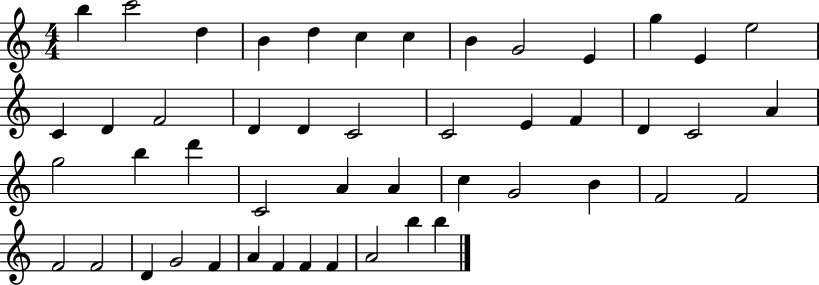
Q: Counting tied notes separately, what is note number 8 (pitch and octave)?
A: B4